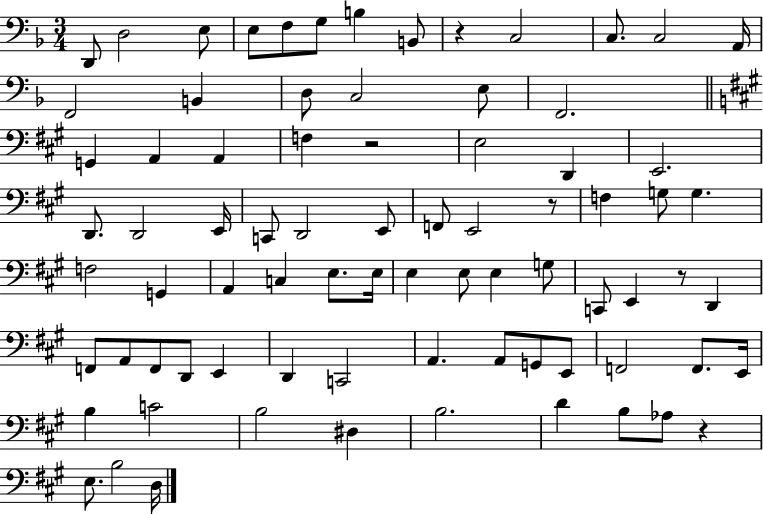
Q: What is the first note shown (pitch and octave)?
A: D2